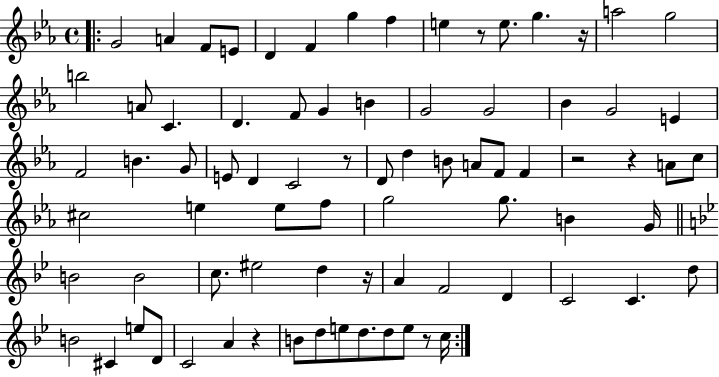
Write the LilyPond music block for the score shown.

{
  \clef treble
  \time 4/4
  \defaultTimeSignature
  \key ees \major
  \repeat volta 2 { \bar ".|:" g'2 a'4 f'8 e'8 | d'4 f'4 g''4 f''4 | e''4 r8 e''8. g''4. r16 | a''2 g''2 | \break b''2 a'8 c'4. | d'4. f'8 g'4 b'4 | g'2 g'2 | bes'4 g'2 e'4 | \break f'2 b'4. g'8 | e'8 d'4 c'2 r8 | d'8 d''4 b'8 a'8 f'8 f'4 | r2 r4 a'8 c''8 | \break cis''2 e''4 e''8 f''8 | g''2 g''8. b'4 g'16 | \bar "||" \break \key bes \major b'2 b'2 | c''8. eis''2 d''4 r16 | a'4 f'2 d'4 | c'2 c'4. d''8 | \break b'2 cis'4 e''8 d'8 | c'2 a'4 r4 | b'8 d''8 e''8 d''8. d''8 e''8 r8 c''16 | }
}